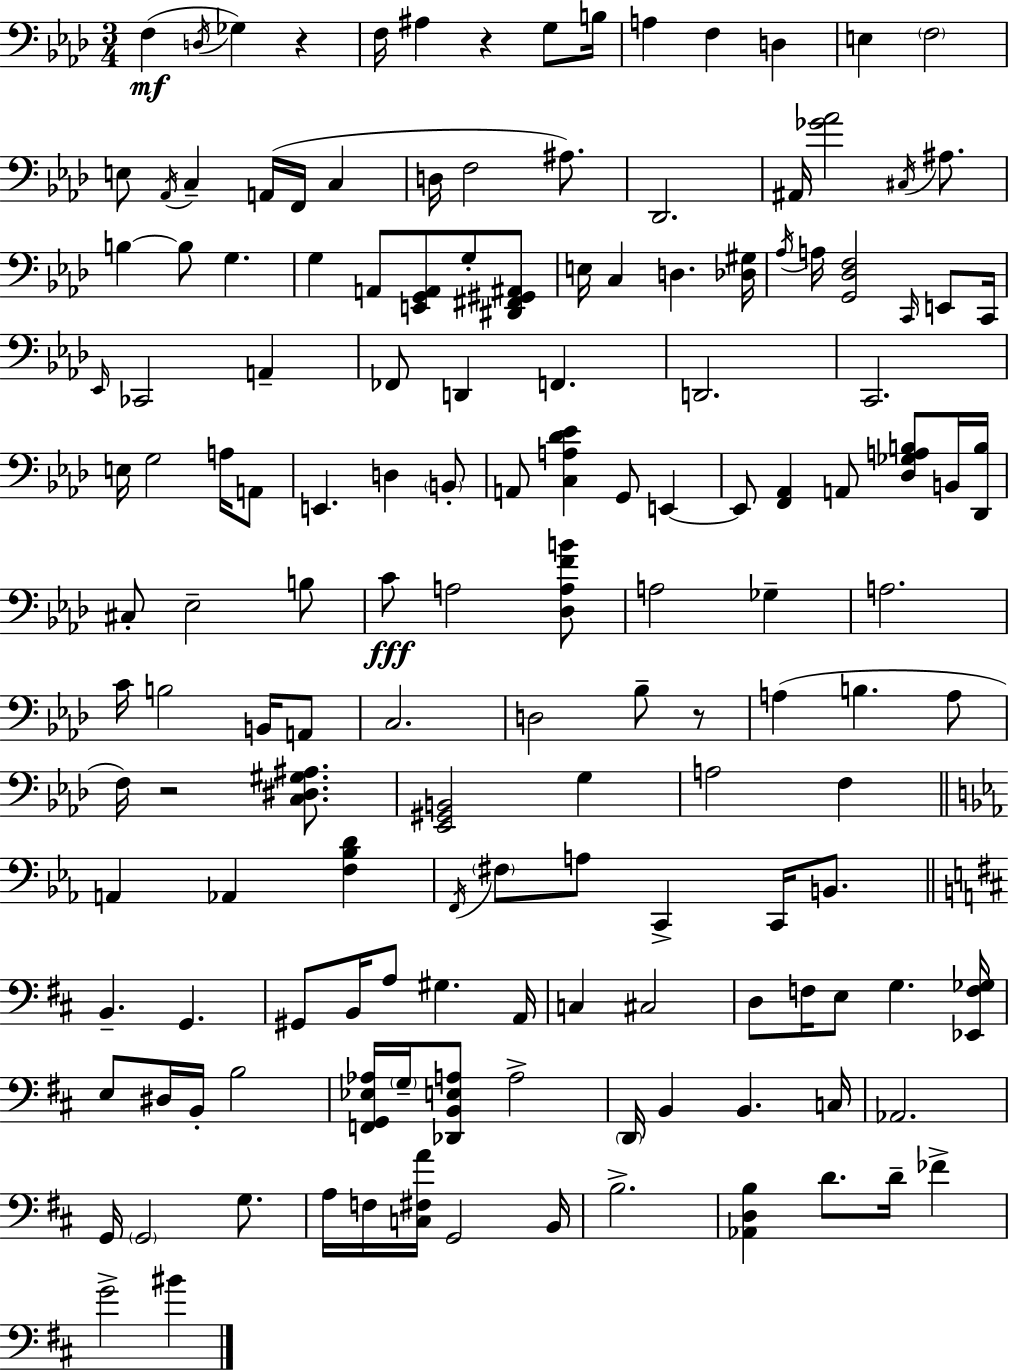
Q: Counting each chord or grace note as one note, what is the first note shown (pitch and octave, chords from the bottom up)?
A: F3